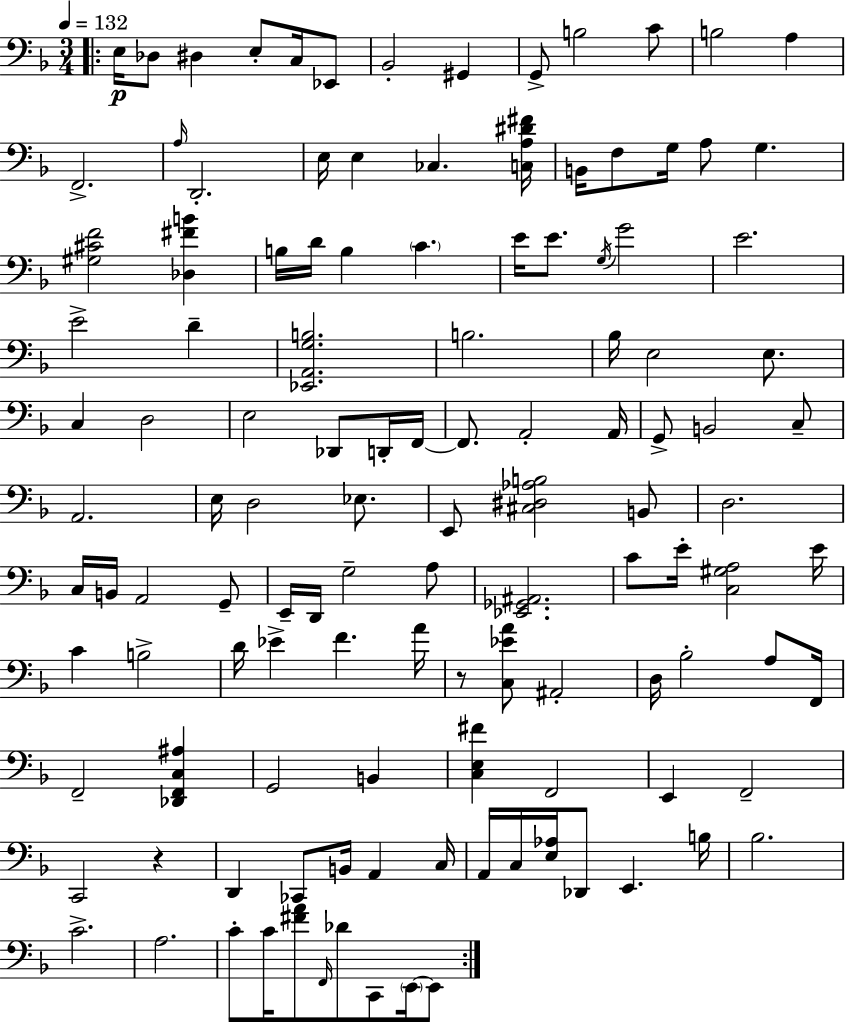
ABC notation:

X:1
T:
M:3/4
L:1/8
Q:1/4=132
K:F clef=bass
|: !p!E,/2 _D, ^D,2 .E, C,/2 _E,, | .B,,4 ^G,,2 | !accent!G,, =B,4 C | =B,4 A,2 |
!accent!F,,6 | {A,/2} .D,,6 | E,/2 E,2 _C,3 [=C,A,^D^F]/2 | =B,,/2 F, G,/2 A, G,3 |
[^G,^CF]4 [_D,^F=B]2 | =B,/2 D/2 =B,2 C3 | E/2 E3/2 {/G,/2} G4 | E6 |
!accent!E4 !tenuto!D2 | [_E,,A,,G,=B,]6 | =B,6 | B,/2 E,4 E,3/2 |
C,2 D,4 | E,4 _D,, .=D,,/2 F,,/2- | F,,3/2 .A,,4 A,,/2 | !accent!G,, =B,,4 !tenuto!C, |
A,,6 | E,/2 D,4 _E,3/2 | E,, [^C,^D,_A,=B,]4 =B,, | D,6 |
C,/2 =B,,/2 A,,4 !tenuto!G,, | !tenuto!E,,/2 D,,/2 !tenuto!G,4 A, | [_E,,_G,,^A,,]6 | C .E/2 [C,^G,A,]4 E/2 |
C2 !accent!=B,4 | D/2 !accent!_E2 F3 A/2 | z [C,_EA] .^A,,4 | D,/2 .B,4 A, F,,/2 |
!tenuto!F,,4 [_D,,F,,C,^A,]2 | G,,4 =B,,2 | [C,E,^F]2 =F,,4 | E,,2 !tenuto!F,,4 |
C,,4 z2 | D,,2 _C,, =B,,/2 A,,2 =C,/2 | A,,/2 C,/2 [E,_A,]/2 _D,, E,,3 =B,/2 | B,6 |
!accent!C6 | A,6 | .C C/2 [^FA] {=F,,/2} _D C,, E,,/2- E,, :|